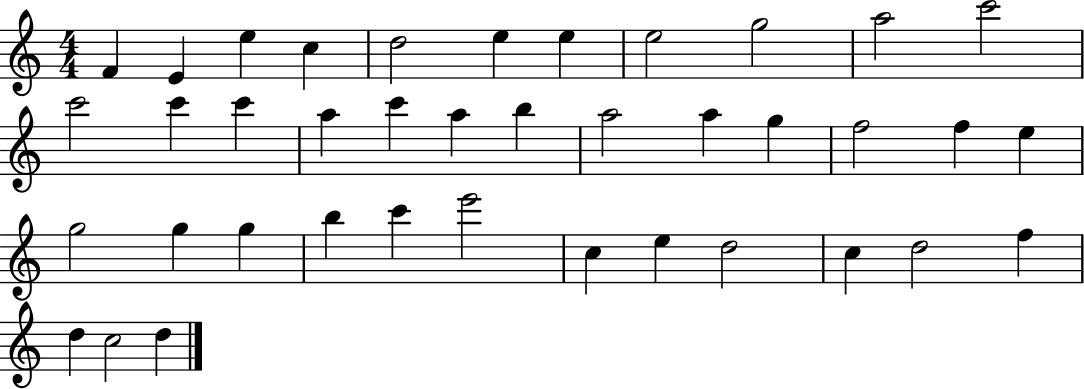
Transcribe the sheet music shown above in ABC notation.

X:1
T:
M:4/4
L:1/8
K:C
F2 E2 e2 c2 | d4 e2 e2 | e4 g4 | a4 c'4 |
c'4 c'2 c'2 | a2 c'2 a2 b2 | a4 a2 g2 | f4 f2 e2 |
g4 g2 g2 | b2 c'2 e'4 | c2 e2 d4 | c2 d4 f2 |
d2 c4 d2 |]